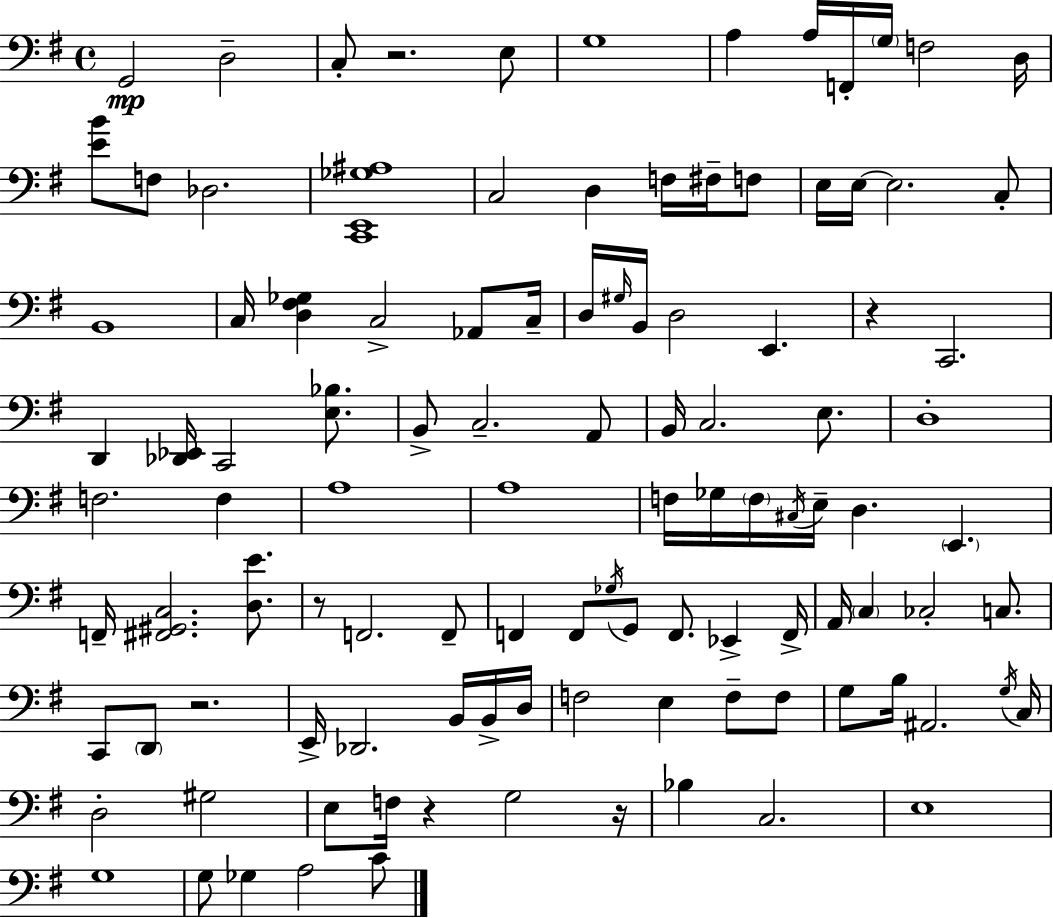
X:1
T:
M:C
L:1/8
K:Em clef=bass
!mp!G,,4 !tenuto!D,4 | .C, z6 E, | G,8 | A,2 A,/2 .=F,,/2 G,/2 =F,4 D,/2 |
[EB] =F, _D,6 | [C,,E,,_G,^A,]8 | C,4 D,2 =F,/2 !tenuto!^F,/2 =F, | E,/2 E,/2- E,6 .C, |
B,,8 | C,/2 [D,F,_G,]2 !accent!C,4 _A,, !tenuto!C,/2 | D,/2 {^G,/2} B,,/2 D,4 E,,3 | z2 C,,6 |
D,,2 [_D,,_E,,]/2 C,,4 [=E,_B,]3/2 | !accent!B,, !tenuto!C,6 A,, | B,,/2 C,6 E,3/2 | .D,8 |
=F,6 =F,2 | A,8 | A,8 | =F,/2 _G,/2 =F,/2 {/^C,/2} !tenuto!E,/2 D,3 E,,3 |
!tenuto!=F,,/2 [^F,,^G,,C,]6 [D,E]3/2 | z =F,,6 !tenuto!=F,, | =F,,2 =F,, {/_G,/2} =G,, =F,,3/2 !accent!_E,,2 !accent!=F,,/2 | A,,/2 C,2 ._C,4 =C,3/2 |
C,, D,, z6 | !accent!E,,/2 _D,,6 B,,/2 !accent!B,,/2 =D,/2 | =F,4 E,2 !tenuto!=F, =F, | G, B,/2 ^A,,6 {/G,/2} C,/2 |
.D,4 ^G,4 | E, =F,/2 z2 G,4 z/2 | _B,2 C,6 | E,8 |
G,8 | G, _G,2 A,4 C |]